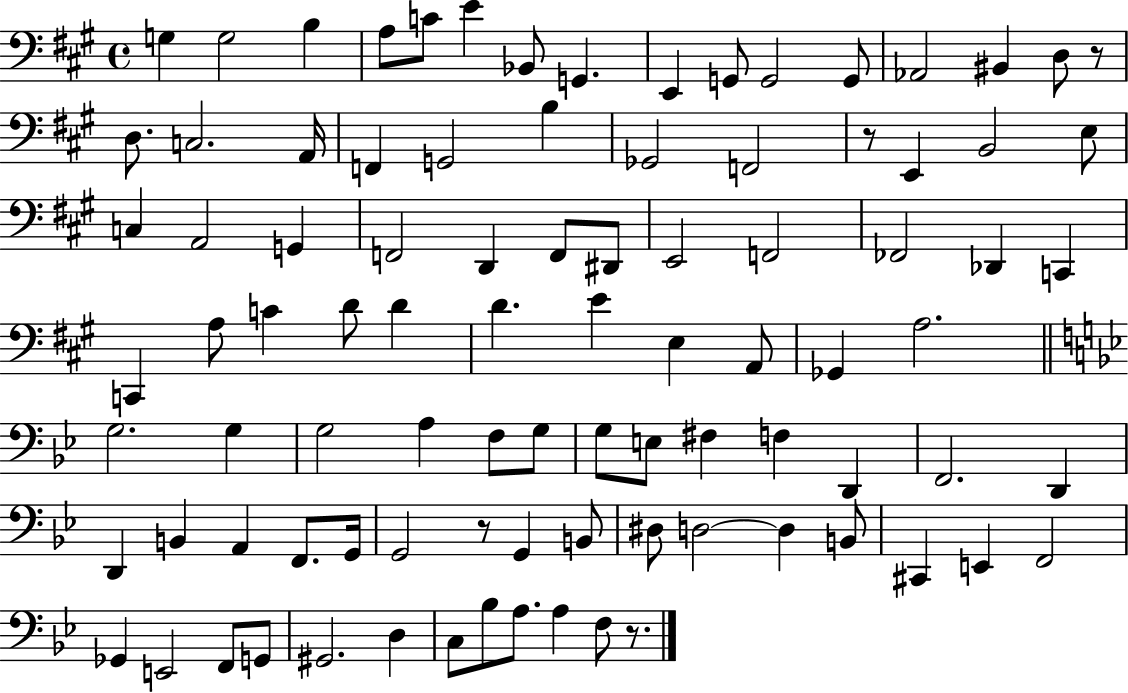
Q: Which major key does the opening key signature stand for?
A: A major